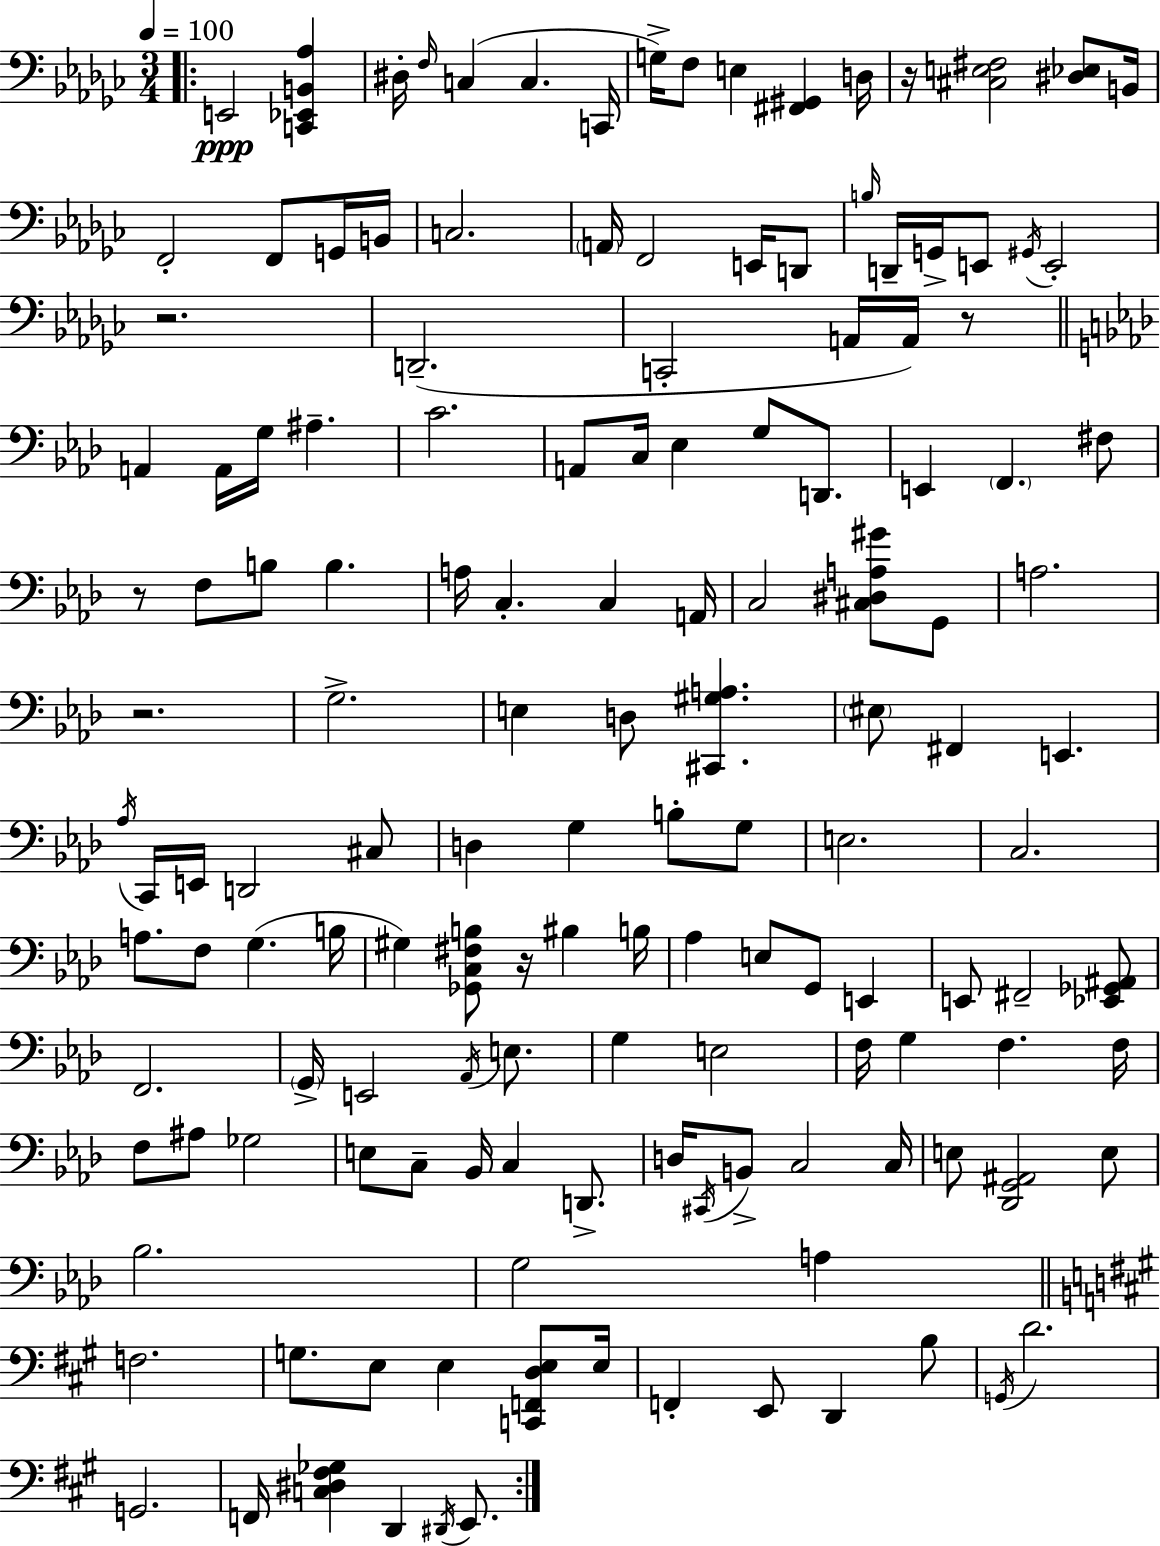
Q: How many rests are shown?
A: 6